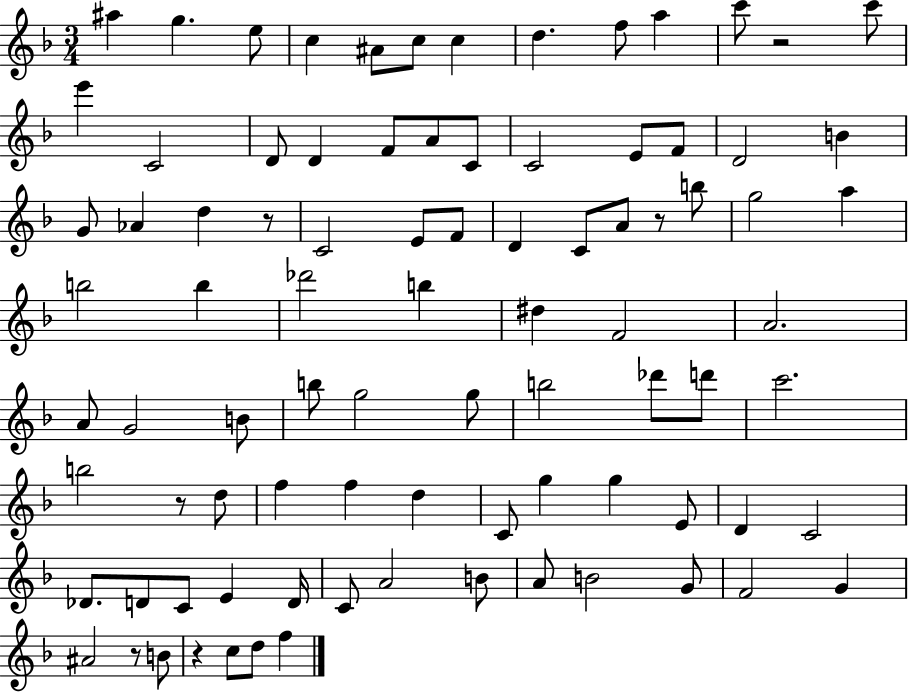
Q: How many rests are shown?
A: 6